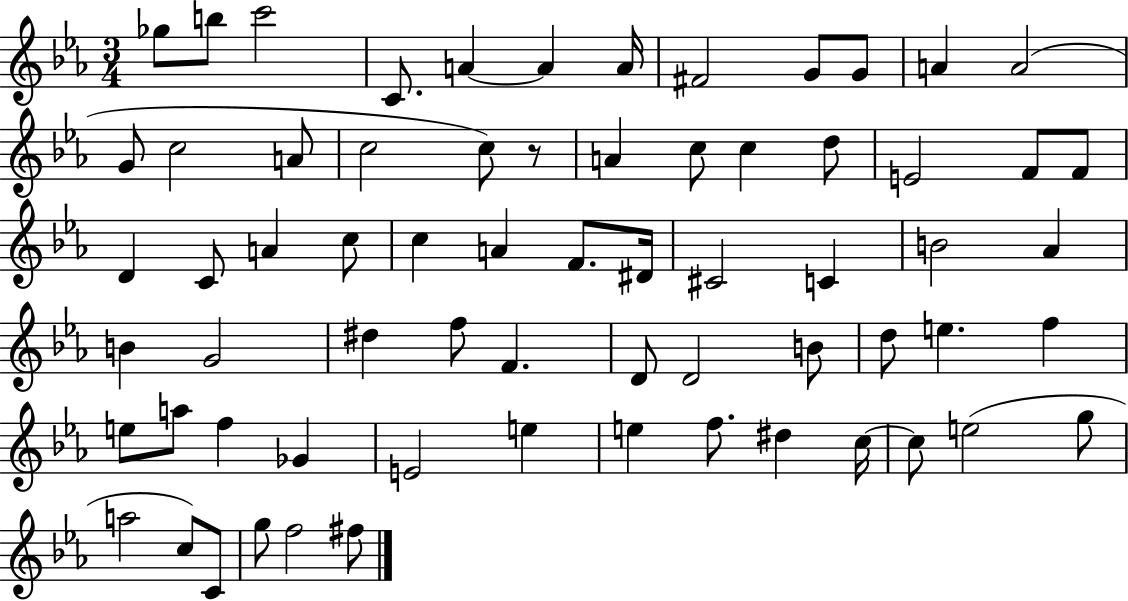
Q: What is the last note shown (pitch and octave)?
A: F#5